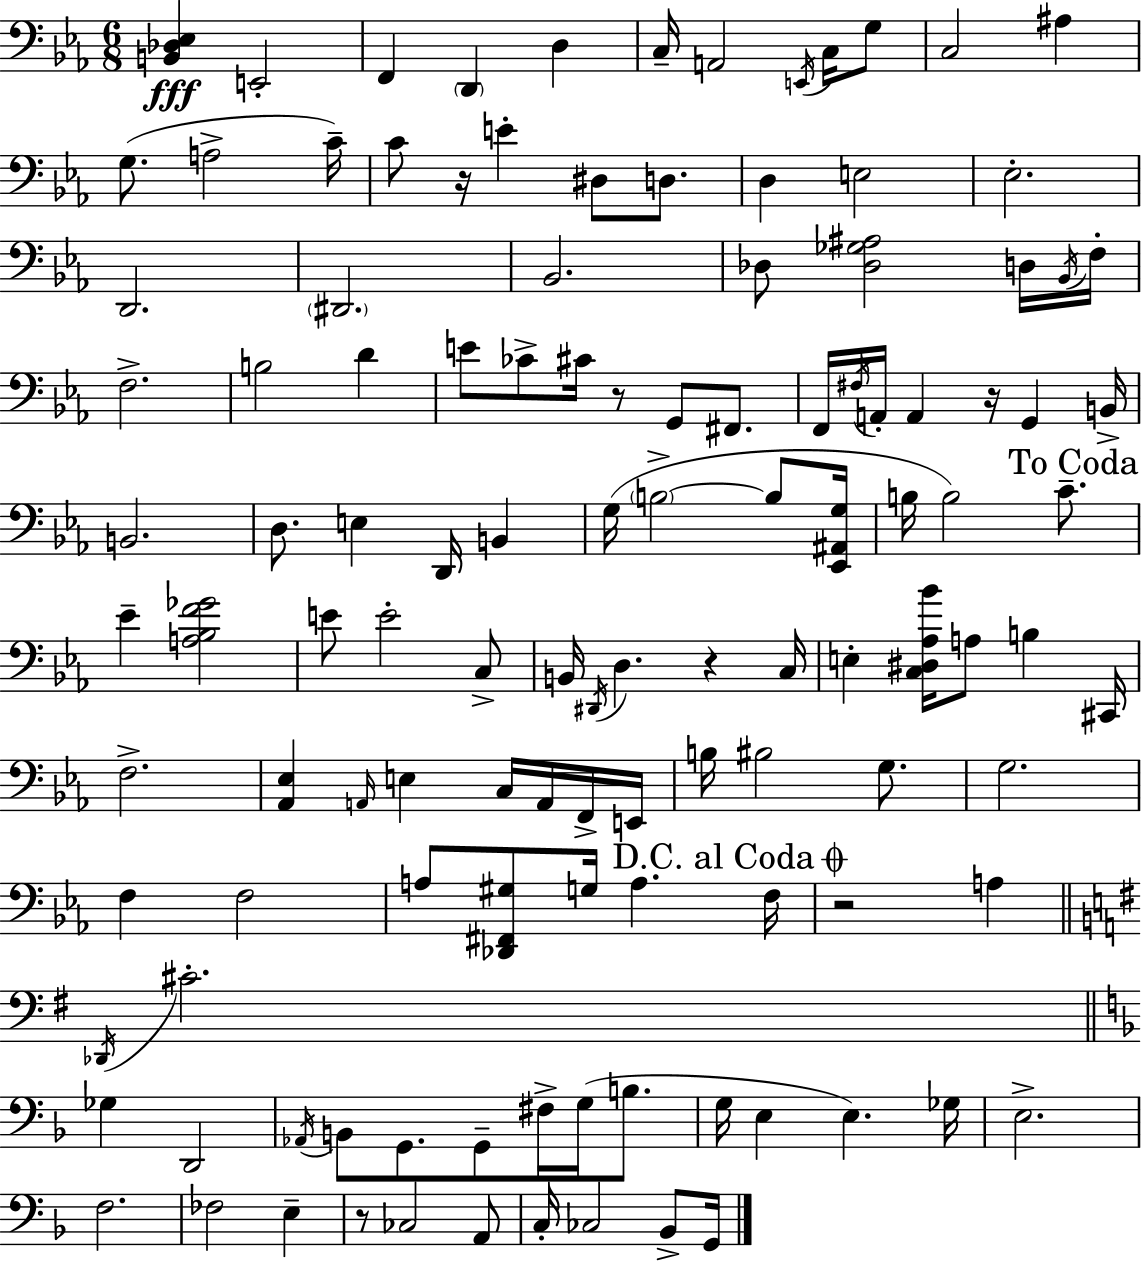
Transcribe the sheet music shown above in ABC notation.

X:1
T:
M:6/8
L:1/8
K:Eb clef=bass
!fff![=B,,_D,E,]2 .=E,,4 | F,,2 D,,2 D,2 | !tenuto!C,/2 =A,,4 {/=E,,/2} C,/2 G, | C,4 ^A,2 |
(G,3/2 !accent!=A,4 !tenuto!C/2) | C z/2 .=E2 ^D, =D,3/2 | D,2 =E,4 | .E,6 |
D,,6 | ^D,,6 | B,,6 | _D, [_D,_G,^A,]4 =D,/2 {/B,,/2} .F,/2 |
!accent!F,6 | =B,4 D2 | =E !accent!_C ^C/2 z G,, ^F,,3/2 | F,,/2 {/^F,/2} .=A,,/2 =A,,2 z/2 G,,2 !accent!=B,,/2 |
=B,,6 | D,3/2 =E,2 D,,/2 =B,,2 | (G,/2 !accent!=B,4- =B, [E,,^A,,G,]/2 | =B,/2 =B,4) !tenuto!C3/2 "^To Coda"|
!tenuto!E2 [=A,B,F_G]4 | =E .=E4 !accent!C, | =B,,/2 {/^D,,/2} =D,3 z2 C,/2 | .=E,2 [C,^D,A,B]/2 =A, =B,2 ^C,,/2 |
!accent!F,6 | [A,,E,]2 {=A,,/2} =E,2 C,/2 =A,,/2 !accent!F,,/2 =E,,/2 | =B,/2 ^B,4 G,3/2 | G,6 |
F,2 F,4 | =A, [_D,,^F,,^G,] =G,/2 =A,3 =F,/2 "^D.C. al Coda"| !coda!z4 =A,2 ||
K:Em clef=bass
{/_D,,/2} .^C6 ||
K:F clef=bass
_G,2 D,,4 | {/_A,,/2} =B,, G,,3/2 !tenuto!G,, !accent!^F,/2 (G,/2 =B,3/2 | G,/2 E,2 E,3) _G,/2 | !accent!E,6 |
F,6 | _F,4 !tenuto!E,2 | z _C,4 A,, | .C,/2 _C,4 !accent!B,, G,,/2 |]